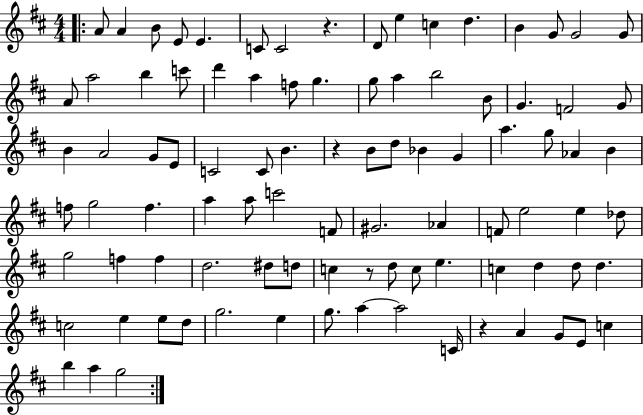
X:1
T:
M:4/4
L:1/8
K:D
|: A A2 B E E3 | =C =C4 z3 | D e2 =c2 d3 | B2 G G4 G |
A a4 b2 =c' | d'2 a2 =f g3 | g a2 b4 B | G3 =F4 G |
B2 A4 G E | =C4 =C B3 | z2 B d _B2 G2 | a3 g _A2 B2 |
=f g4 =f3 | a2 a =c'4 =F | ^G6 _A2 | =F e4 e2 _d |
g4 =f2 =f2 | d6 ^d =d | =c2 z d =c e3 | =c2 d2 d d3 |
=c4 e2 e d | g6 e2 | g3/2 a2- a4 =C/2 | z2 A2 G E =c2 |
b2 a2 g4 :|